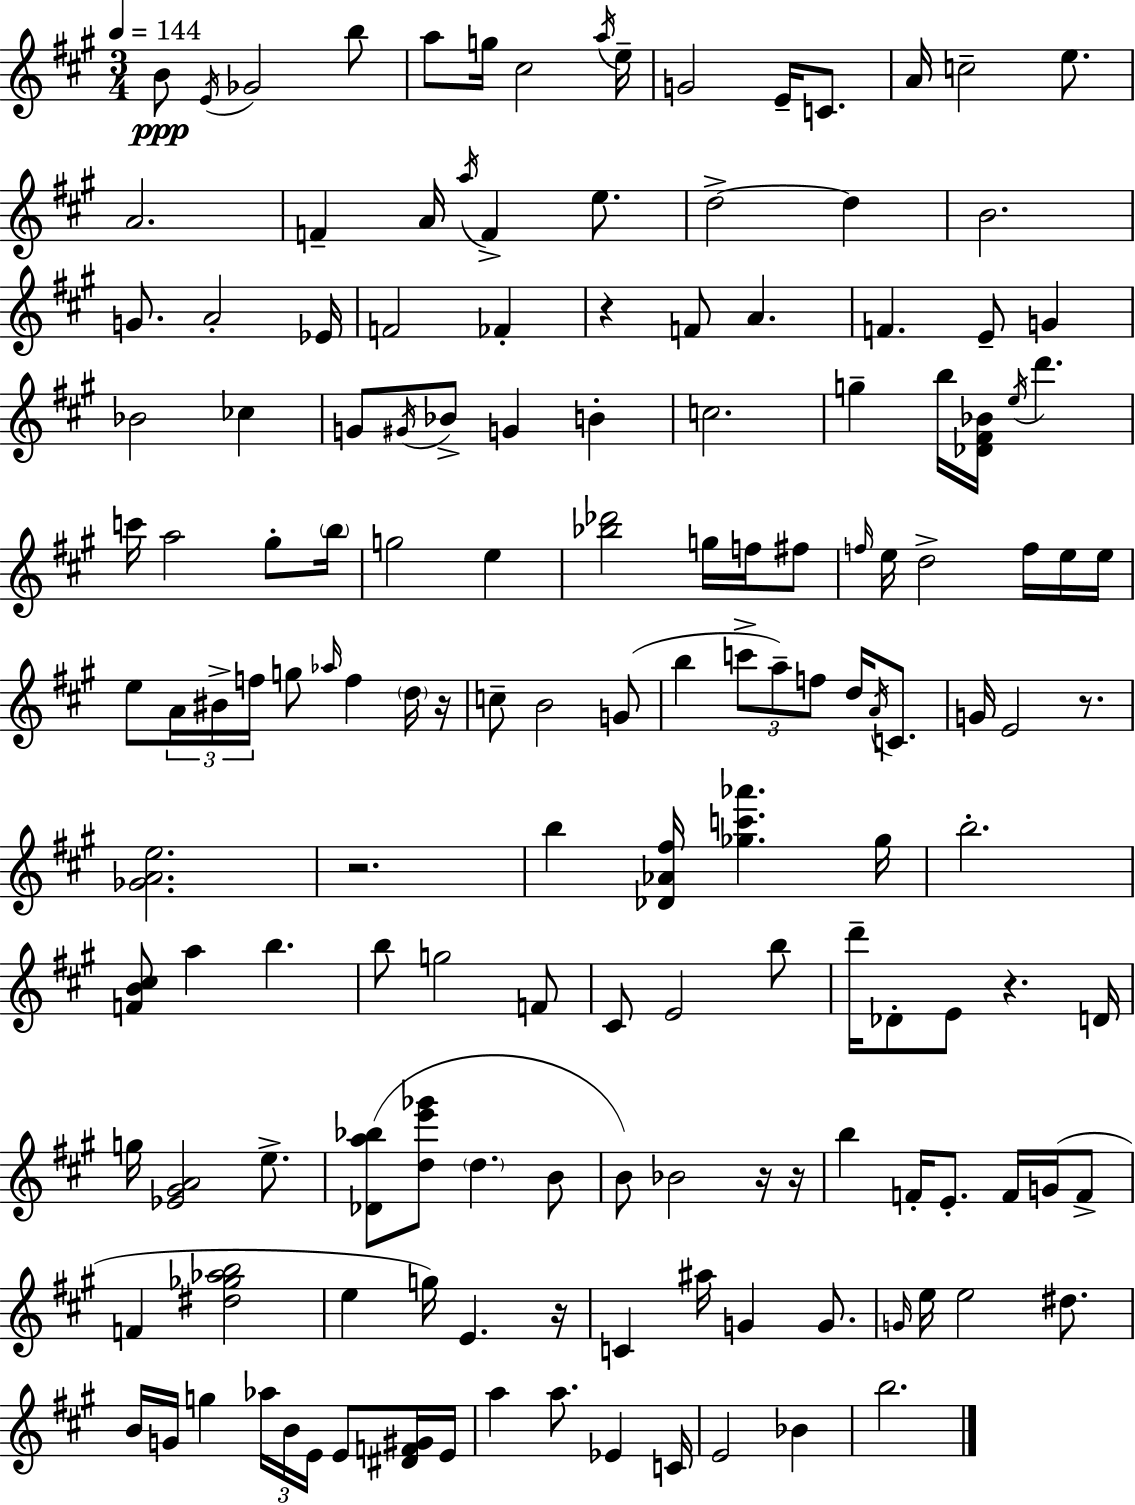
X:1
T:
M:3/4
L:1/8
Q:1/4=144
K:A
!ppp!B {/E/2} _G4 b | a =g/2 c4 {/a/2} !tenuto!e/2 | =G4 !tenuto!E/2 =C3/2 | A/2 !tenuto!=c4 e3/2 |
A6 | !tenuto!=F2 A/2 {/a/2} !accent!=F2 e3/2 | !accent!d4- d2 | B6 |
=G3/2 .A4 _E/2 | =F4 ._F2 | z2 =F A3 | =F3 !tenuto!E =G2 |
_B4 _c2 | =G {/^G/2} !accent!_B =G2 .=B2 | =c6 | !tenuto!=g2 b/2 [_DF_B]/2 {/e/2} =d'3 |
=c'/2 a4 .g b/2 | =g4 e2 | [_b_d']4 =g/2 =f/2 ^f | {=f/2} e/2 !accent!d4 =f/2 e/2 e/2 |
e (3A/2 !accent!^B/2 =f/2 =g {_a/2} =f2 d/2 z/2 | !tenuto!=c B4 (=G | b2 (3!accent!=c' !tenuto!a) =f d/2 {/A/2} =C3/2 | =G/2 E4 z3/2 |
[_GAe]6 | z6 | b2 [_D_Af]/2 [_g=c'_a']3 _g/2 | .b6 |
[=FBc] a2 b3 | b =g4 =F | C E4 b | !tenuto!d'/2 ._D E z3 =D/2 |
=g/2 [_E^GA]4 !accent!=e3/2 | ([_Da_b] [=de'_g'] =d3 =B | B) _B4 z/2 z/2 | b2 .=F/2 .E3/2 =F/2 (=G/2 !accent!=F |
=F2 [^d_g_ab]4 | e2 =g/2) E3 z/2 | =C2 ^a/2 =G2 =G3/2 | {=G/2} e/2 e4 ^d3/2 |
B/2 =G/2 =g2 (3_a/2 B/2 E/2 E [^D=F^G]/2 E/2 | a2 a3/2 _E2 =C/2 | E4 _B2 | b6 |]